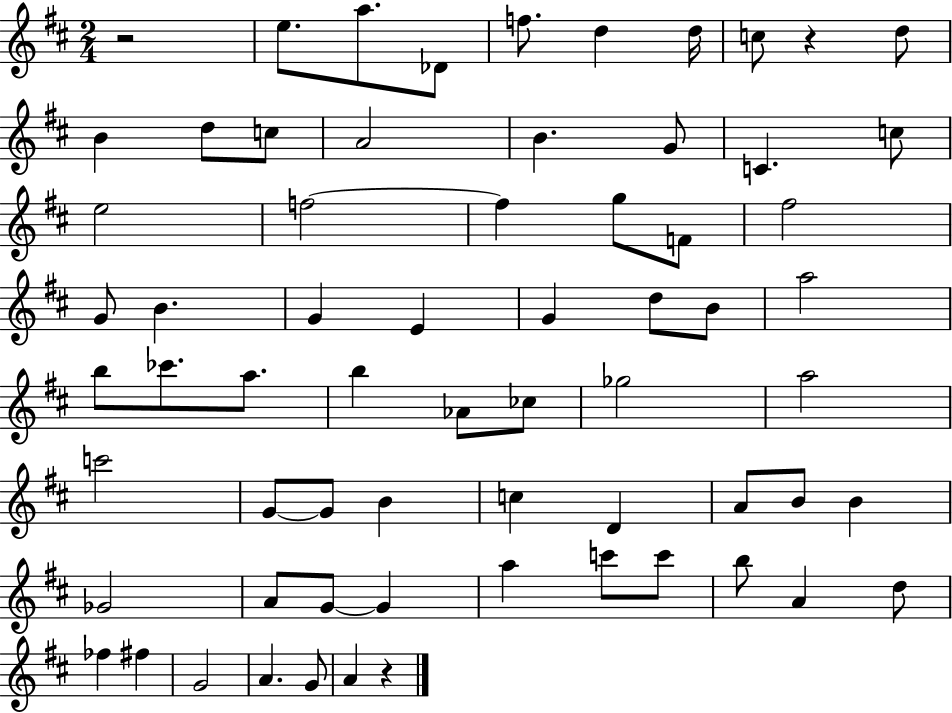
{
  \clef treble
  \numericTimeSignature
  \time 2/4
  \key d \major
  r2 | e''8. a''8. des'8 | f''8. d''4 d''16 | c''8 r4 d''8 | \break b'4 d''8 c''8 | a'2 | b'4. g'8 | c'4. c''8 | \break e''2 | f''2~ | f''4 g''8 f'8 | fis''2 | \break g'8 b'4. | g'4 e'4 | g'4 d''8 b'8 | a''2 | \break b''8 ces'''8. a''8. | b''4 aes'8 ces''8 | ges''2 | a''2 | \break c'''2 | g'8~ g'8 b'4 | c''4 d'4 | a'8 b'8 b'4 | \break ges'2 | a'8 g'8~ g'4 | a''4 c'''8 c'''8 | b''8 a'4 d''8 | \break fes''4 fis''4 | g'2 | a'4. g'8 | a'4 r4 | \break \bar "|."
}